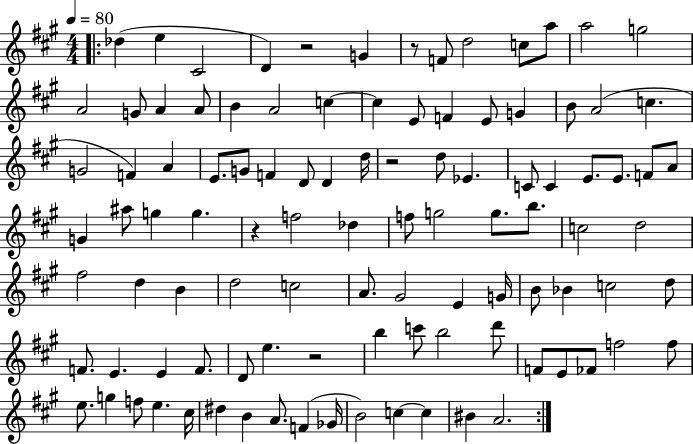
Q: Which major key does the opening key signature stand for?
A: A major